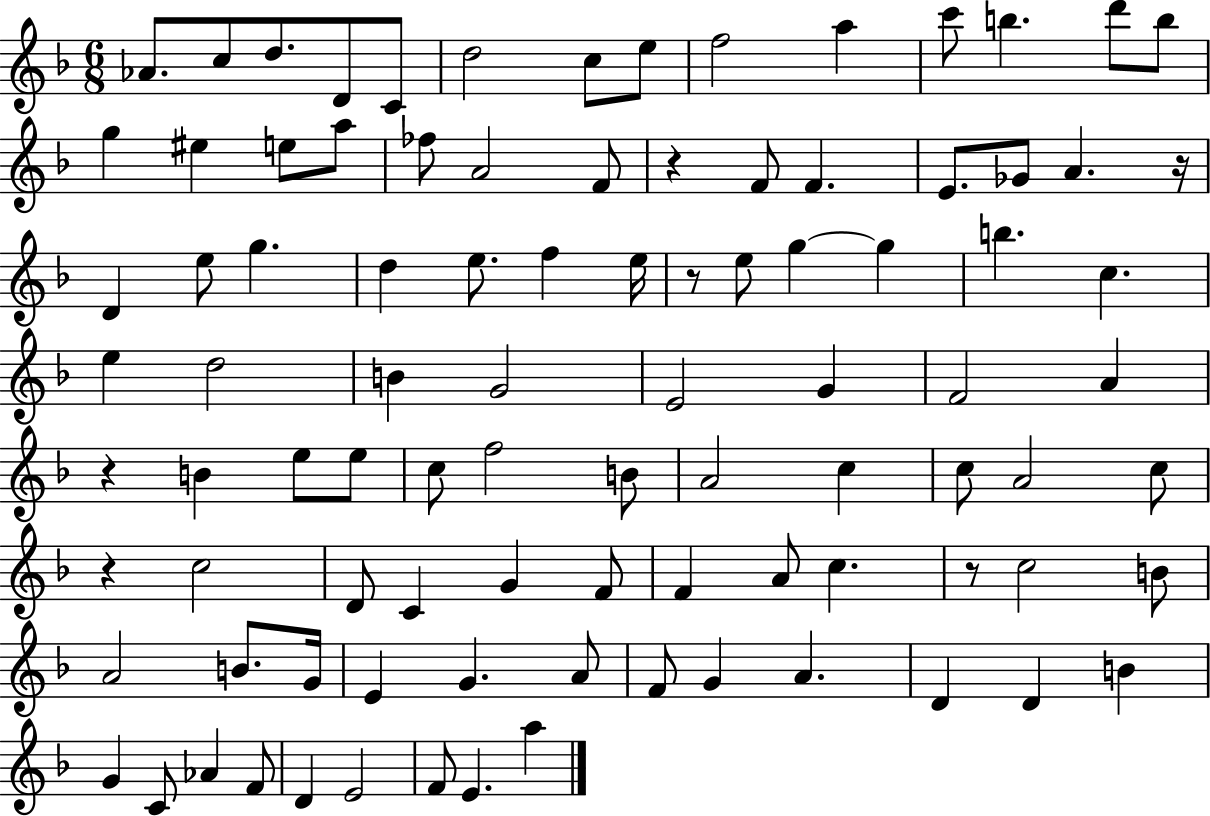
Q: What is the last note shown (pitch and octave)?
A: A5